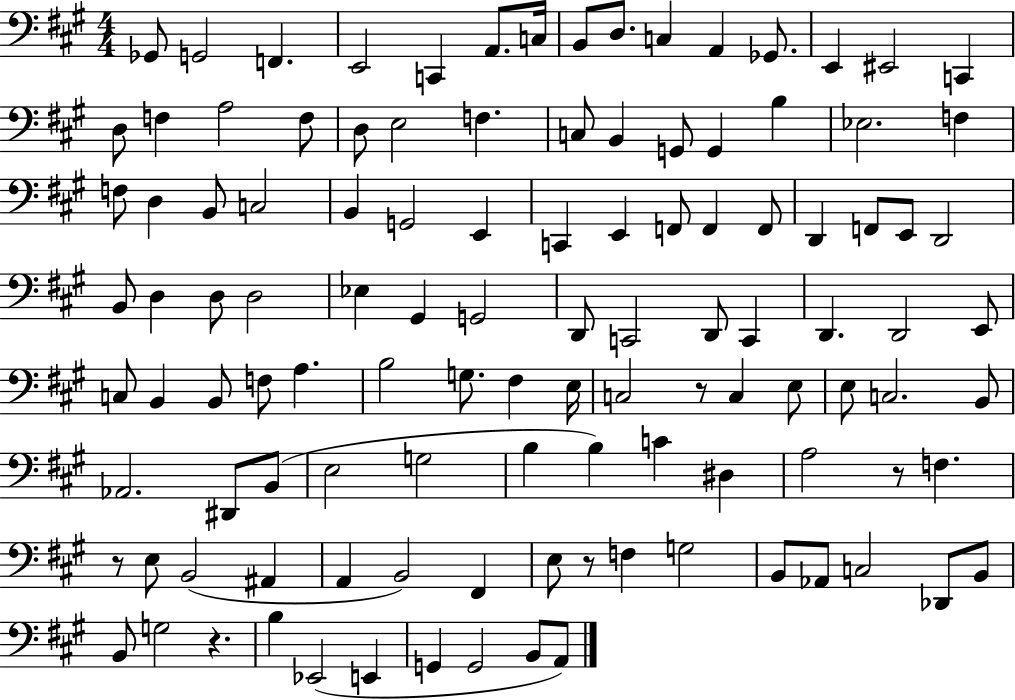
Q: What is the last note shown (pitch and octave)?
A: A2